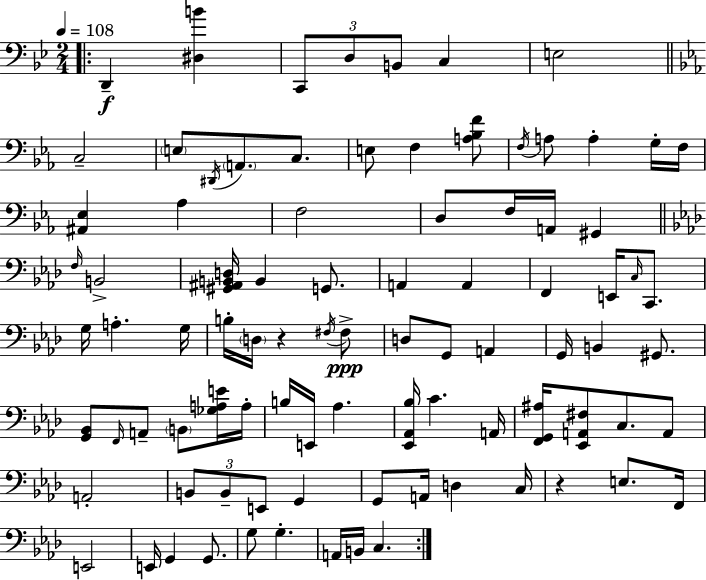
D2/q [D#3,B4]/q 3(C2/e D3/e B2/e) C3/q E3/h C3/h E3/e {D#2/s} A2/e. C3/e. E3/e F3/q [A3,Bb3,F4]/e {F3/s} A3/e A3/q G3/s F3/s [A#2,Eb3]/q Ab3/q F3/h D3/e F3/s A2/s G#2/q {F3/s} B2/h [G#2,A#2,B2,D3]/s B2/q G2/e. A2/q A2/q F2/q E2/s {C3/s} C2/e. G3/s A3/q. G3/s B3/s D3/s R/q {F#3/s} F#3/e D3/e G2/e A2/q G2/s B2/q G#2/e. [G2,Bb2]/e {F2/s} A2/e B2/e [Gb3,A3,E4]/s A3/s B3/s E2/s Ab3/q. [Eb2,Ab2,Bb3]/s C4/q. A2/s [F2,G2,A#3]/s [Eb2,A2,F#3]/e C3/e. A2/e A2/h 3(B2/e B2/e E2/e) G2/q G2/e A2/s D3/q C3/s R/q E3/e. F2/s E2/h E2/s G2/q G2/e. G3/e G3/q. A2/s B2/s C3/q.